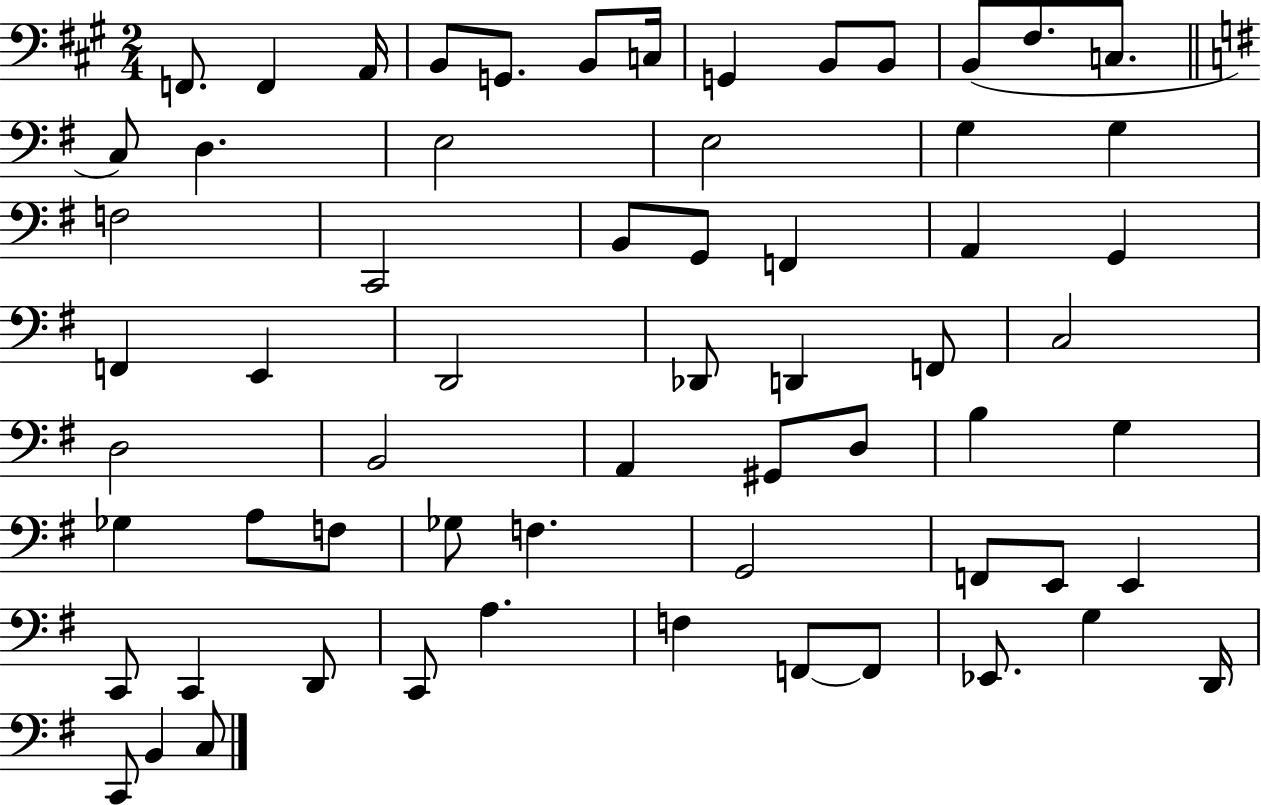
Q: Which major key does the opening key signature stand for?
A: A major